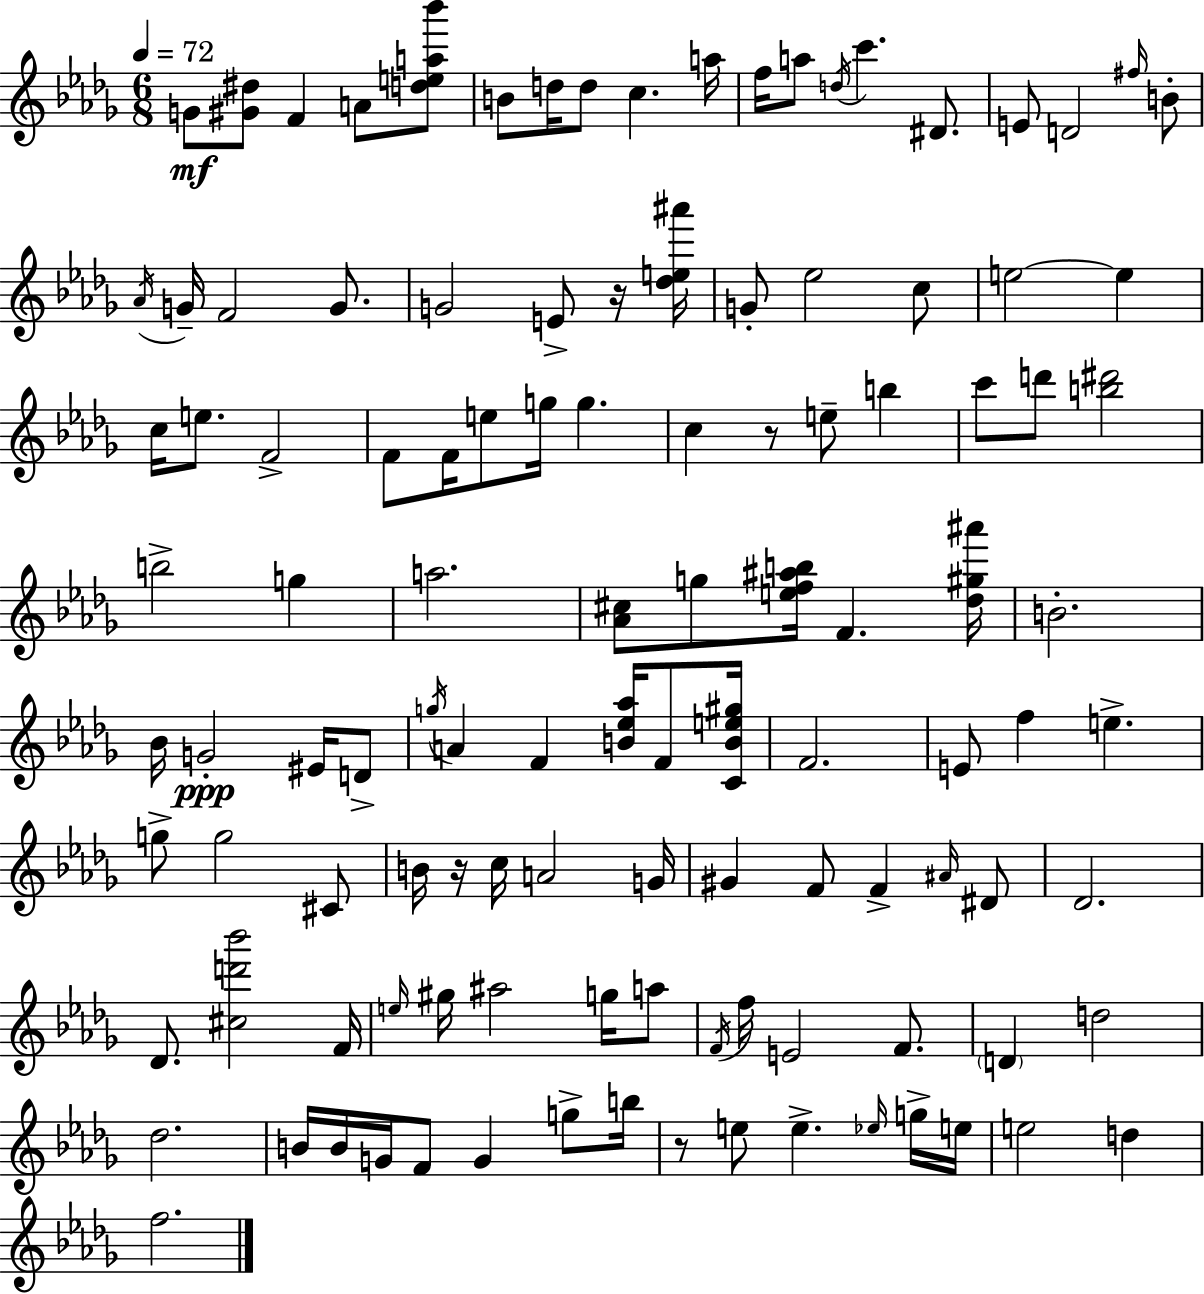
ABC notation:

X:1
T:
M:6/8
L:1/8
Q:1/4=72
K:Bbm
!mf!=G [^G^d] F2 =A [=d=e=ab'] | =B =d/2 =d c3 =a/2 | f/2 =a {/=d/2} c'3 ^D3/2 | =E =D4 {^f/2} .=B |
{/A/2} !tenuto!=G/2 F4 =G3/2 | =G4 !accent!=E z/2 [d=e^a']/2 | .=G e4 c | =e4- =e2 |
c/2 =e3/2 !accent!F4 | F F/2 =e =g/2 =g3 | c2 z !tenuto!=e =b2 | c' =d' [=b^d']4 |
!accent!=b4 =g2 | =a6 | [A^c] =g [=ef^a=b]/2 F3 [d^g^a']/2 | .=B6 |
B/2 !ppp!.=G4 ^E/2 !accent!=D | {/=g/2} =A2 F2 [=Be_a]/2 F [C=B=e^g]/2 | F6 | =E f2 !accent!=e3 |
!accent!=g =g4 ^C | =B/2 z/2 c/2 =A4 =G/2 | ^G2 F !accent!F2 {^A/2} ^D | D6 |
D3/2 [^c=d'b']4 F/2 | {=e/2} ^g/2 ^a4 =g/2 =a | {/F/2} f/2 =E4 F3/2 | =D2 =d4 |
d6 | =B/2 =B/2 =G/2 F =G2 !accent!=g =b/2 | z =e !accent!=e3 {_e/2} !accent!=g/2 =e/2 | =e4 =d2 |
f6 |]